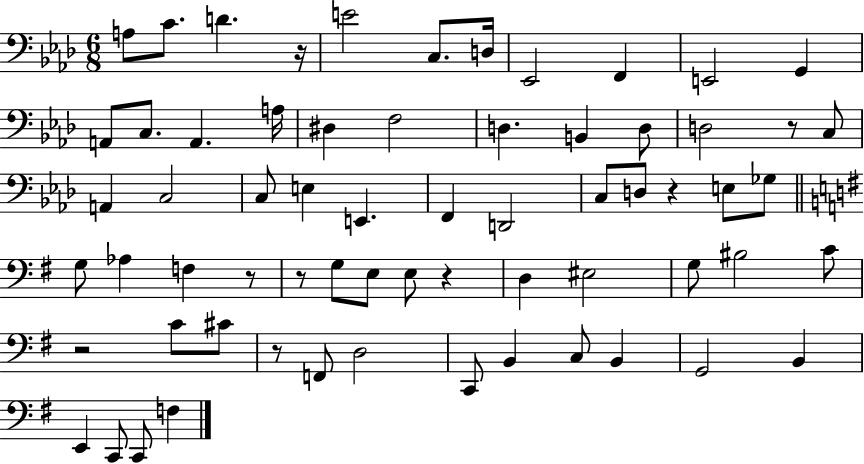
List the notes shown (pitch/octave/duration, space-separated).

A3/e C4/e. D4/q. R/s E4/h C3/e. D3/s Eb2/h F2/q E2/h G2/q A2/e C3/e. A2/q. A3/s D#3/q F3/h D3/q. B2/q D3/e D3/h R/e C3/e A2/q C3/h C3/e E3/q E2/q. F2/q D2/h C3/e D3/e R/q E3/e Gb3/e G3/e Ab3/q F3/q R/e R/e G3/e E3/e E3/e R/q D3/q E#3/h G3/e B#3/h C4/e R/h C4/e C#4/e R/e F2/e D3/h C2/e B2/q C3/e B2/q G2/h B2/q E2/q C2/e C2/e F3/q